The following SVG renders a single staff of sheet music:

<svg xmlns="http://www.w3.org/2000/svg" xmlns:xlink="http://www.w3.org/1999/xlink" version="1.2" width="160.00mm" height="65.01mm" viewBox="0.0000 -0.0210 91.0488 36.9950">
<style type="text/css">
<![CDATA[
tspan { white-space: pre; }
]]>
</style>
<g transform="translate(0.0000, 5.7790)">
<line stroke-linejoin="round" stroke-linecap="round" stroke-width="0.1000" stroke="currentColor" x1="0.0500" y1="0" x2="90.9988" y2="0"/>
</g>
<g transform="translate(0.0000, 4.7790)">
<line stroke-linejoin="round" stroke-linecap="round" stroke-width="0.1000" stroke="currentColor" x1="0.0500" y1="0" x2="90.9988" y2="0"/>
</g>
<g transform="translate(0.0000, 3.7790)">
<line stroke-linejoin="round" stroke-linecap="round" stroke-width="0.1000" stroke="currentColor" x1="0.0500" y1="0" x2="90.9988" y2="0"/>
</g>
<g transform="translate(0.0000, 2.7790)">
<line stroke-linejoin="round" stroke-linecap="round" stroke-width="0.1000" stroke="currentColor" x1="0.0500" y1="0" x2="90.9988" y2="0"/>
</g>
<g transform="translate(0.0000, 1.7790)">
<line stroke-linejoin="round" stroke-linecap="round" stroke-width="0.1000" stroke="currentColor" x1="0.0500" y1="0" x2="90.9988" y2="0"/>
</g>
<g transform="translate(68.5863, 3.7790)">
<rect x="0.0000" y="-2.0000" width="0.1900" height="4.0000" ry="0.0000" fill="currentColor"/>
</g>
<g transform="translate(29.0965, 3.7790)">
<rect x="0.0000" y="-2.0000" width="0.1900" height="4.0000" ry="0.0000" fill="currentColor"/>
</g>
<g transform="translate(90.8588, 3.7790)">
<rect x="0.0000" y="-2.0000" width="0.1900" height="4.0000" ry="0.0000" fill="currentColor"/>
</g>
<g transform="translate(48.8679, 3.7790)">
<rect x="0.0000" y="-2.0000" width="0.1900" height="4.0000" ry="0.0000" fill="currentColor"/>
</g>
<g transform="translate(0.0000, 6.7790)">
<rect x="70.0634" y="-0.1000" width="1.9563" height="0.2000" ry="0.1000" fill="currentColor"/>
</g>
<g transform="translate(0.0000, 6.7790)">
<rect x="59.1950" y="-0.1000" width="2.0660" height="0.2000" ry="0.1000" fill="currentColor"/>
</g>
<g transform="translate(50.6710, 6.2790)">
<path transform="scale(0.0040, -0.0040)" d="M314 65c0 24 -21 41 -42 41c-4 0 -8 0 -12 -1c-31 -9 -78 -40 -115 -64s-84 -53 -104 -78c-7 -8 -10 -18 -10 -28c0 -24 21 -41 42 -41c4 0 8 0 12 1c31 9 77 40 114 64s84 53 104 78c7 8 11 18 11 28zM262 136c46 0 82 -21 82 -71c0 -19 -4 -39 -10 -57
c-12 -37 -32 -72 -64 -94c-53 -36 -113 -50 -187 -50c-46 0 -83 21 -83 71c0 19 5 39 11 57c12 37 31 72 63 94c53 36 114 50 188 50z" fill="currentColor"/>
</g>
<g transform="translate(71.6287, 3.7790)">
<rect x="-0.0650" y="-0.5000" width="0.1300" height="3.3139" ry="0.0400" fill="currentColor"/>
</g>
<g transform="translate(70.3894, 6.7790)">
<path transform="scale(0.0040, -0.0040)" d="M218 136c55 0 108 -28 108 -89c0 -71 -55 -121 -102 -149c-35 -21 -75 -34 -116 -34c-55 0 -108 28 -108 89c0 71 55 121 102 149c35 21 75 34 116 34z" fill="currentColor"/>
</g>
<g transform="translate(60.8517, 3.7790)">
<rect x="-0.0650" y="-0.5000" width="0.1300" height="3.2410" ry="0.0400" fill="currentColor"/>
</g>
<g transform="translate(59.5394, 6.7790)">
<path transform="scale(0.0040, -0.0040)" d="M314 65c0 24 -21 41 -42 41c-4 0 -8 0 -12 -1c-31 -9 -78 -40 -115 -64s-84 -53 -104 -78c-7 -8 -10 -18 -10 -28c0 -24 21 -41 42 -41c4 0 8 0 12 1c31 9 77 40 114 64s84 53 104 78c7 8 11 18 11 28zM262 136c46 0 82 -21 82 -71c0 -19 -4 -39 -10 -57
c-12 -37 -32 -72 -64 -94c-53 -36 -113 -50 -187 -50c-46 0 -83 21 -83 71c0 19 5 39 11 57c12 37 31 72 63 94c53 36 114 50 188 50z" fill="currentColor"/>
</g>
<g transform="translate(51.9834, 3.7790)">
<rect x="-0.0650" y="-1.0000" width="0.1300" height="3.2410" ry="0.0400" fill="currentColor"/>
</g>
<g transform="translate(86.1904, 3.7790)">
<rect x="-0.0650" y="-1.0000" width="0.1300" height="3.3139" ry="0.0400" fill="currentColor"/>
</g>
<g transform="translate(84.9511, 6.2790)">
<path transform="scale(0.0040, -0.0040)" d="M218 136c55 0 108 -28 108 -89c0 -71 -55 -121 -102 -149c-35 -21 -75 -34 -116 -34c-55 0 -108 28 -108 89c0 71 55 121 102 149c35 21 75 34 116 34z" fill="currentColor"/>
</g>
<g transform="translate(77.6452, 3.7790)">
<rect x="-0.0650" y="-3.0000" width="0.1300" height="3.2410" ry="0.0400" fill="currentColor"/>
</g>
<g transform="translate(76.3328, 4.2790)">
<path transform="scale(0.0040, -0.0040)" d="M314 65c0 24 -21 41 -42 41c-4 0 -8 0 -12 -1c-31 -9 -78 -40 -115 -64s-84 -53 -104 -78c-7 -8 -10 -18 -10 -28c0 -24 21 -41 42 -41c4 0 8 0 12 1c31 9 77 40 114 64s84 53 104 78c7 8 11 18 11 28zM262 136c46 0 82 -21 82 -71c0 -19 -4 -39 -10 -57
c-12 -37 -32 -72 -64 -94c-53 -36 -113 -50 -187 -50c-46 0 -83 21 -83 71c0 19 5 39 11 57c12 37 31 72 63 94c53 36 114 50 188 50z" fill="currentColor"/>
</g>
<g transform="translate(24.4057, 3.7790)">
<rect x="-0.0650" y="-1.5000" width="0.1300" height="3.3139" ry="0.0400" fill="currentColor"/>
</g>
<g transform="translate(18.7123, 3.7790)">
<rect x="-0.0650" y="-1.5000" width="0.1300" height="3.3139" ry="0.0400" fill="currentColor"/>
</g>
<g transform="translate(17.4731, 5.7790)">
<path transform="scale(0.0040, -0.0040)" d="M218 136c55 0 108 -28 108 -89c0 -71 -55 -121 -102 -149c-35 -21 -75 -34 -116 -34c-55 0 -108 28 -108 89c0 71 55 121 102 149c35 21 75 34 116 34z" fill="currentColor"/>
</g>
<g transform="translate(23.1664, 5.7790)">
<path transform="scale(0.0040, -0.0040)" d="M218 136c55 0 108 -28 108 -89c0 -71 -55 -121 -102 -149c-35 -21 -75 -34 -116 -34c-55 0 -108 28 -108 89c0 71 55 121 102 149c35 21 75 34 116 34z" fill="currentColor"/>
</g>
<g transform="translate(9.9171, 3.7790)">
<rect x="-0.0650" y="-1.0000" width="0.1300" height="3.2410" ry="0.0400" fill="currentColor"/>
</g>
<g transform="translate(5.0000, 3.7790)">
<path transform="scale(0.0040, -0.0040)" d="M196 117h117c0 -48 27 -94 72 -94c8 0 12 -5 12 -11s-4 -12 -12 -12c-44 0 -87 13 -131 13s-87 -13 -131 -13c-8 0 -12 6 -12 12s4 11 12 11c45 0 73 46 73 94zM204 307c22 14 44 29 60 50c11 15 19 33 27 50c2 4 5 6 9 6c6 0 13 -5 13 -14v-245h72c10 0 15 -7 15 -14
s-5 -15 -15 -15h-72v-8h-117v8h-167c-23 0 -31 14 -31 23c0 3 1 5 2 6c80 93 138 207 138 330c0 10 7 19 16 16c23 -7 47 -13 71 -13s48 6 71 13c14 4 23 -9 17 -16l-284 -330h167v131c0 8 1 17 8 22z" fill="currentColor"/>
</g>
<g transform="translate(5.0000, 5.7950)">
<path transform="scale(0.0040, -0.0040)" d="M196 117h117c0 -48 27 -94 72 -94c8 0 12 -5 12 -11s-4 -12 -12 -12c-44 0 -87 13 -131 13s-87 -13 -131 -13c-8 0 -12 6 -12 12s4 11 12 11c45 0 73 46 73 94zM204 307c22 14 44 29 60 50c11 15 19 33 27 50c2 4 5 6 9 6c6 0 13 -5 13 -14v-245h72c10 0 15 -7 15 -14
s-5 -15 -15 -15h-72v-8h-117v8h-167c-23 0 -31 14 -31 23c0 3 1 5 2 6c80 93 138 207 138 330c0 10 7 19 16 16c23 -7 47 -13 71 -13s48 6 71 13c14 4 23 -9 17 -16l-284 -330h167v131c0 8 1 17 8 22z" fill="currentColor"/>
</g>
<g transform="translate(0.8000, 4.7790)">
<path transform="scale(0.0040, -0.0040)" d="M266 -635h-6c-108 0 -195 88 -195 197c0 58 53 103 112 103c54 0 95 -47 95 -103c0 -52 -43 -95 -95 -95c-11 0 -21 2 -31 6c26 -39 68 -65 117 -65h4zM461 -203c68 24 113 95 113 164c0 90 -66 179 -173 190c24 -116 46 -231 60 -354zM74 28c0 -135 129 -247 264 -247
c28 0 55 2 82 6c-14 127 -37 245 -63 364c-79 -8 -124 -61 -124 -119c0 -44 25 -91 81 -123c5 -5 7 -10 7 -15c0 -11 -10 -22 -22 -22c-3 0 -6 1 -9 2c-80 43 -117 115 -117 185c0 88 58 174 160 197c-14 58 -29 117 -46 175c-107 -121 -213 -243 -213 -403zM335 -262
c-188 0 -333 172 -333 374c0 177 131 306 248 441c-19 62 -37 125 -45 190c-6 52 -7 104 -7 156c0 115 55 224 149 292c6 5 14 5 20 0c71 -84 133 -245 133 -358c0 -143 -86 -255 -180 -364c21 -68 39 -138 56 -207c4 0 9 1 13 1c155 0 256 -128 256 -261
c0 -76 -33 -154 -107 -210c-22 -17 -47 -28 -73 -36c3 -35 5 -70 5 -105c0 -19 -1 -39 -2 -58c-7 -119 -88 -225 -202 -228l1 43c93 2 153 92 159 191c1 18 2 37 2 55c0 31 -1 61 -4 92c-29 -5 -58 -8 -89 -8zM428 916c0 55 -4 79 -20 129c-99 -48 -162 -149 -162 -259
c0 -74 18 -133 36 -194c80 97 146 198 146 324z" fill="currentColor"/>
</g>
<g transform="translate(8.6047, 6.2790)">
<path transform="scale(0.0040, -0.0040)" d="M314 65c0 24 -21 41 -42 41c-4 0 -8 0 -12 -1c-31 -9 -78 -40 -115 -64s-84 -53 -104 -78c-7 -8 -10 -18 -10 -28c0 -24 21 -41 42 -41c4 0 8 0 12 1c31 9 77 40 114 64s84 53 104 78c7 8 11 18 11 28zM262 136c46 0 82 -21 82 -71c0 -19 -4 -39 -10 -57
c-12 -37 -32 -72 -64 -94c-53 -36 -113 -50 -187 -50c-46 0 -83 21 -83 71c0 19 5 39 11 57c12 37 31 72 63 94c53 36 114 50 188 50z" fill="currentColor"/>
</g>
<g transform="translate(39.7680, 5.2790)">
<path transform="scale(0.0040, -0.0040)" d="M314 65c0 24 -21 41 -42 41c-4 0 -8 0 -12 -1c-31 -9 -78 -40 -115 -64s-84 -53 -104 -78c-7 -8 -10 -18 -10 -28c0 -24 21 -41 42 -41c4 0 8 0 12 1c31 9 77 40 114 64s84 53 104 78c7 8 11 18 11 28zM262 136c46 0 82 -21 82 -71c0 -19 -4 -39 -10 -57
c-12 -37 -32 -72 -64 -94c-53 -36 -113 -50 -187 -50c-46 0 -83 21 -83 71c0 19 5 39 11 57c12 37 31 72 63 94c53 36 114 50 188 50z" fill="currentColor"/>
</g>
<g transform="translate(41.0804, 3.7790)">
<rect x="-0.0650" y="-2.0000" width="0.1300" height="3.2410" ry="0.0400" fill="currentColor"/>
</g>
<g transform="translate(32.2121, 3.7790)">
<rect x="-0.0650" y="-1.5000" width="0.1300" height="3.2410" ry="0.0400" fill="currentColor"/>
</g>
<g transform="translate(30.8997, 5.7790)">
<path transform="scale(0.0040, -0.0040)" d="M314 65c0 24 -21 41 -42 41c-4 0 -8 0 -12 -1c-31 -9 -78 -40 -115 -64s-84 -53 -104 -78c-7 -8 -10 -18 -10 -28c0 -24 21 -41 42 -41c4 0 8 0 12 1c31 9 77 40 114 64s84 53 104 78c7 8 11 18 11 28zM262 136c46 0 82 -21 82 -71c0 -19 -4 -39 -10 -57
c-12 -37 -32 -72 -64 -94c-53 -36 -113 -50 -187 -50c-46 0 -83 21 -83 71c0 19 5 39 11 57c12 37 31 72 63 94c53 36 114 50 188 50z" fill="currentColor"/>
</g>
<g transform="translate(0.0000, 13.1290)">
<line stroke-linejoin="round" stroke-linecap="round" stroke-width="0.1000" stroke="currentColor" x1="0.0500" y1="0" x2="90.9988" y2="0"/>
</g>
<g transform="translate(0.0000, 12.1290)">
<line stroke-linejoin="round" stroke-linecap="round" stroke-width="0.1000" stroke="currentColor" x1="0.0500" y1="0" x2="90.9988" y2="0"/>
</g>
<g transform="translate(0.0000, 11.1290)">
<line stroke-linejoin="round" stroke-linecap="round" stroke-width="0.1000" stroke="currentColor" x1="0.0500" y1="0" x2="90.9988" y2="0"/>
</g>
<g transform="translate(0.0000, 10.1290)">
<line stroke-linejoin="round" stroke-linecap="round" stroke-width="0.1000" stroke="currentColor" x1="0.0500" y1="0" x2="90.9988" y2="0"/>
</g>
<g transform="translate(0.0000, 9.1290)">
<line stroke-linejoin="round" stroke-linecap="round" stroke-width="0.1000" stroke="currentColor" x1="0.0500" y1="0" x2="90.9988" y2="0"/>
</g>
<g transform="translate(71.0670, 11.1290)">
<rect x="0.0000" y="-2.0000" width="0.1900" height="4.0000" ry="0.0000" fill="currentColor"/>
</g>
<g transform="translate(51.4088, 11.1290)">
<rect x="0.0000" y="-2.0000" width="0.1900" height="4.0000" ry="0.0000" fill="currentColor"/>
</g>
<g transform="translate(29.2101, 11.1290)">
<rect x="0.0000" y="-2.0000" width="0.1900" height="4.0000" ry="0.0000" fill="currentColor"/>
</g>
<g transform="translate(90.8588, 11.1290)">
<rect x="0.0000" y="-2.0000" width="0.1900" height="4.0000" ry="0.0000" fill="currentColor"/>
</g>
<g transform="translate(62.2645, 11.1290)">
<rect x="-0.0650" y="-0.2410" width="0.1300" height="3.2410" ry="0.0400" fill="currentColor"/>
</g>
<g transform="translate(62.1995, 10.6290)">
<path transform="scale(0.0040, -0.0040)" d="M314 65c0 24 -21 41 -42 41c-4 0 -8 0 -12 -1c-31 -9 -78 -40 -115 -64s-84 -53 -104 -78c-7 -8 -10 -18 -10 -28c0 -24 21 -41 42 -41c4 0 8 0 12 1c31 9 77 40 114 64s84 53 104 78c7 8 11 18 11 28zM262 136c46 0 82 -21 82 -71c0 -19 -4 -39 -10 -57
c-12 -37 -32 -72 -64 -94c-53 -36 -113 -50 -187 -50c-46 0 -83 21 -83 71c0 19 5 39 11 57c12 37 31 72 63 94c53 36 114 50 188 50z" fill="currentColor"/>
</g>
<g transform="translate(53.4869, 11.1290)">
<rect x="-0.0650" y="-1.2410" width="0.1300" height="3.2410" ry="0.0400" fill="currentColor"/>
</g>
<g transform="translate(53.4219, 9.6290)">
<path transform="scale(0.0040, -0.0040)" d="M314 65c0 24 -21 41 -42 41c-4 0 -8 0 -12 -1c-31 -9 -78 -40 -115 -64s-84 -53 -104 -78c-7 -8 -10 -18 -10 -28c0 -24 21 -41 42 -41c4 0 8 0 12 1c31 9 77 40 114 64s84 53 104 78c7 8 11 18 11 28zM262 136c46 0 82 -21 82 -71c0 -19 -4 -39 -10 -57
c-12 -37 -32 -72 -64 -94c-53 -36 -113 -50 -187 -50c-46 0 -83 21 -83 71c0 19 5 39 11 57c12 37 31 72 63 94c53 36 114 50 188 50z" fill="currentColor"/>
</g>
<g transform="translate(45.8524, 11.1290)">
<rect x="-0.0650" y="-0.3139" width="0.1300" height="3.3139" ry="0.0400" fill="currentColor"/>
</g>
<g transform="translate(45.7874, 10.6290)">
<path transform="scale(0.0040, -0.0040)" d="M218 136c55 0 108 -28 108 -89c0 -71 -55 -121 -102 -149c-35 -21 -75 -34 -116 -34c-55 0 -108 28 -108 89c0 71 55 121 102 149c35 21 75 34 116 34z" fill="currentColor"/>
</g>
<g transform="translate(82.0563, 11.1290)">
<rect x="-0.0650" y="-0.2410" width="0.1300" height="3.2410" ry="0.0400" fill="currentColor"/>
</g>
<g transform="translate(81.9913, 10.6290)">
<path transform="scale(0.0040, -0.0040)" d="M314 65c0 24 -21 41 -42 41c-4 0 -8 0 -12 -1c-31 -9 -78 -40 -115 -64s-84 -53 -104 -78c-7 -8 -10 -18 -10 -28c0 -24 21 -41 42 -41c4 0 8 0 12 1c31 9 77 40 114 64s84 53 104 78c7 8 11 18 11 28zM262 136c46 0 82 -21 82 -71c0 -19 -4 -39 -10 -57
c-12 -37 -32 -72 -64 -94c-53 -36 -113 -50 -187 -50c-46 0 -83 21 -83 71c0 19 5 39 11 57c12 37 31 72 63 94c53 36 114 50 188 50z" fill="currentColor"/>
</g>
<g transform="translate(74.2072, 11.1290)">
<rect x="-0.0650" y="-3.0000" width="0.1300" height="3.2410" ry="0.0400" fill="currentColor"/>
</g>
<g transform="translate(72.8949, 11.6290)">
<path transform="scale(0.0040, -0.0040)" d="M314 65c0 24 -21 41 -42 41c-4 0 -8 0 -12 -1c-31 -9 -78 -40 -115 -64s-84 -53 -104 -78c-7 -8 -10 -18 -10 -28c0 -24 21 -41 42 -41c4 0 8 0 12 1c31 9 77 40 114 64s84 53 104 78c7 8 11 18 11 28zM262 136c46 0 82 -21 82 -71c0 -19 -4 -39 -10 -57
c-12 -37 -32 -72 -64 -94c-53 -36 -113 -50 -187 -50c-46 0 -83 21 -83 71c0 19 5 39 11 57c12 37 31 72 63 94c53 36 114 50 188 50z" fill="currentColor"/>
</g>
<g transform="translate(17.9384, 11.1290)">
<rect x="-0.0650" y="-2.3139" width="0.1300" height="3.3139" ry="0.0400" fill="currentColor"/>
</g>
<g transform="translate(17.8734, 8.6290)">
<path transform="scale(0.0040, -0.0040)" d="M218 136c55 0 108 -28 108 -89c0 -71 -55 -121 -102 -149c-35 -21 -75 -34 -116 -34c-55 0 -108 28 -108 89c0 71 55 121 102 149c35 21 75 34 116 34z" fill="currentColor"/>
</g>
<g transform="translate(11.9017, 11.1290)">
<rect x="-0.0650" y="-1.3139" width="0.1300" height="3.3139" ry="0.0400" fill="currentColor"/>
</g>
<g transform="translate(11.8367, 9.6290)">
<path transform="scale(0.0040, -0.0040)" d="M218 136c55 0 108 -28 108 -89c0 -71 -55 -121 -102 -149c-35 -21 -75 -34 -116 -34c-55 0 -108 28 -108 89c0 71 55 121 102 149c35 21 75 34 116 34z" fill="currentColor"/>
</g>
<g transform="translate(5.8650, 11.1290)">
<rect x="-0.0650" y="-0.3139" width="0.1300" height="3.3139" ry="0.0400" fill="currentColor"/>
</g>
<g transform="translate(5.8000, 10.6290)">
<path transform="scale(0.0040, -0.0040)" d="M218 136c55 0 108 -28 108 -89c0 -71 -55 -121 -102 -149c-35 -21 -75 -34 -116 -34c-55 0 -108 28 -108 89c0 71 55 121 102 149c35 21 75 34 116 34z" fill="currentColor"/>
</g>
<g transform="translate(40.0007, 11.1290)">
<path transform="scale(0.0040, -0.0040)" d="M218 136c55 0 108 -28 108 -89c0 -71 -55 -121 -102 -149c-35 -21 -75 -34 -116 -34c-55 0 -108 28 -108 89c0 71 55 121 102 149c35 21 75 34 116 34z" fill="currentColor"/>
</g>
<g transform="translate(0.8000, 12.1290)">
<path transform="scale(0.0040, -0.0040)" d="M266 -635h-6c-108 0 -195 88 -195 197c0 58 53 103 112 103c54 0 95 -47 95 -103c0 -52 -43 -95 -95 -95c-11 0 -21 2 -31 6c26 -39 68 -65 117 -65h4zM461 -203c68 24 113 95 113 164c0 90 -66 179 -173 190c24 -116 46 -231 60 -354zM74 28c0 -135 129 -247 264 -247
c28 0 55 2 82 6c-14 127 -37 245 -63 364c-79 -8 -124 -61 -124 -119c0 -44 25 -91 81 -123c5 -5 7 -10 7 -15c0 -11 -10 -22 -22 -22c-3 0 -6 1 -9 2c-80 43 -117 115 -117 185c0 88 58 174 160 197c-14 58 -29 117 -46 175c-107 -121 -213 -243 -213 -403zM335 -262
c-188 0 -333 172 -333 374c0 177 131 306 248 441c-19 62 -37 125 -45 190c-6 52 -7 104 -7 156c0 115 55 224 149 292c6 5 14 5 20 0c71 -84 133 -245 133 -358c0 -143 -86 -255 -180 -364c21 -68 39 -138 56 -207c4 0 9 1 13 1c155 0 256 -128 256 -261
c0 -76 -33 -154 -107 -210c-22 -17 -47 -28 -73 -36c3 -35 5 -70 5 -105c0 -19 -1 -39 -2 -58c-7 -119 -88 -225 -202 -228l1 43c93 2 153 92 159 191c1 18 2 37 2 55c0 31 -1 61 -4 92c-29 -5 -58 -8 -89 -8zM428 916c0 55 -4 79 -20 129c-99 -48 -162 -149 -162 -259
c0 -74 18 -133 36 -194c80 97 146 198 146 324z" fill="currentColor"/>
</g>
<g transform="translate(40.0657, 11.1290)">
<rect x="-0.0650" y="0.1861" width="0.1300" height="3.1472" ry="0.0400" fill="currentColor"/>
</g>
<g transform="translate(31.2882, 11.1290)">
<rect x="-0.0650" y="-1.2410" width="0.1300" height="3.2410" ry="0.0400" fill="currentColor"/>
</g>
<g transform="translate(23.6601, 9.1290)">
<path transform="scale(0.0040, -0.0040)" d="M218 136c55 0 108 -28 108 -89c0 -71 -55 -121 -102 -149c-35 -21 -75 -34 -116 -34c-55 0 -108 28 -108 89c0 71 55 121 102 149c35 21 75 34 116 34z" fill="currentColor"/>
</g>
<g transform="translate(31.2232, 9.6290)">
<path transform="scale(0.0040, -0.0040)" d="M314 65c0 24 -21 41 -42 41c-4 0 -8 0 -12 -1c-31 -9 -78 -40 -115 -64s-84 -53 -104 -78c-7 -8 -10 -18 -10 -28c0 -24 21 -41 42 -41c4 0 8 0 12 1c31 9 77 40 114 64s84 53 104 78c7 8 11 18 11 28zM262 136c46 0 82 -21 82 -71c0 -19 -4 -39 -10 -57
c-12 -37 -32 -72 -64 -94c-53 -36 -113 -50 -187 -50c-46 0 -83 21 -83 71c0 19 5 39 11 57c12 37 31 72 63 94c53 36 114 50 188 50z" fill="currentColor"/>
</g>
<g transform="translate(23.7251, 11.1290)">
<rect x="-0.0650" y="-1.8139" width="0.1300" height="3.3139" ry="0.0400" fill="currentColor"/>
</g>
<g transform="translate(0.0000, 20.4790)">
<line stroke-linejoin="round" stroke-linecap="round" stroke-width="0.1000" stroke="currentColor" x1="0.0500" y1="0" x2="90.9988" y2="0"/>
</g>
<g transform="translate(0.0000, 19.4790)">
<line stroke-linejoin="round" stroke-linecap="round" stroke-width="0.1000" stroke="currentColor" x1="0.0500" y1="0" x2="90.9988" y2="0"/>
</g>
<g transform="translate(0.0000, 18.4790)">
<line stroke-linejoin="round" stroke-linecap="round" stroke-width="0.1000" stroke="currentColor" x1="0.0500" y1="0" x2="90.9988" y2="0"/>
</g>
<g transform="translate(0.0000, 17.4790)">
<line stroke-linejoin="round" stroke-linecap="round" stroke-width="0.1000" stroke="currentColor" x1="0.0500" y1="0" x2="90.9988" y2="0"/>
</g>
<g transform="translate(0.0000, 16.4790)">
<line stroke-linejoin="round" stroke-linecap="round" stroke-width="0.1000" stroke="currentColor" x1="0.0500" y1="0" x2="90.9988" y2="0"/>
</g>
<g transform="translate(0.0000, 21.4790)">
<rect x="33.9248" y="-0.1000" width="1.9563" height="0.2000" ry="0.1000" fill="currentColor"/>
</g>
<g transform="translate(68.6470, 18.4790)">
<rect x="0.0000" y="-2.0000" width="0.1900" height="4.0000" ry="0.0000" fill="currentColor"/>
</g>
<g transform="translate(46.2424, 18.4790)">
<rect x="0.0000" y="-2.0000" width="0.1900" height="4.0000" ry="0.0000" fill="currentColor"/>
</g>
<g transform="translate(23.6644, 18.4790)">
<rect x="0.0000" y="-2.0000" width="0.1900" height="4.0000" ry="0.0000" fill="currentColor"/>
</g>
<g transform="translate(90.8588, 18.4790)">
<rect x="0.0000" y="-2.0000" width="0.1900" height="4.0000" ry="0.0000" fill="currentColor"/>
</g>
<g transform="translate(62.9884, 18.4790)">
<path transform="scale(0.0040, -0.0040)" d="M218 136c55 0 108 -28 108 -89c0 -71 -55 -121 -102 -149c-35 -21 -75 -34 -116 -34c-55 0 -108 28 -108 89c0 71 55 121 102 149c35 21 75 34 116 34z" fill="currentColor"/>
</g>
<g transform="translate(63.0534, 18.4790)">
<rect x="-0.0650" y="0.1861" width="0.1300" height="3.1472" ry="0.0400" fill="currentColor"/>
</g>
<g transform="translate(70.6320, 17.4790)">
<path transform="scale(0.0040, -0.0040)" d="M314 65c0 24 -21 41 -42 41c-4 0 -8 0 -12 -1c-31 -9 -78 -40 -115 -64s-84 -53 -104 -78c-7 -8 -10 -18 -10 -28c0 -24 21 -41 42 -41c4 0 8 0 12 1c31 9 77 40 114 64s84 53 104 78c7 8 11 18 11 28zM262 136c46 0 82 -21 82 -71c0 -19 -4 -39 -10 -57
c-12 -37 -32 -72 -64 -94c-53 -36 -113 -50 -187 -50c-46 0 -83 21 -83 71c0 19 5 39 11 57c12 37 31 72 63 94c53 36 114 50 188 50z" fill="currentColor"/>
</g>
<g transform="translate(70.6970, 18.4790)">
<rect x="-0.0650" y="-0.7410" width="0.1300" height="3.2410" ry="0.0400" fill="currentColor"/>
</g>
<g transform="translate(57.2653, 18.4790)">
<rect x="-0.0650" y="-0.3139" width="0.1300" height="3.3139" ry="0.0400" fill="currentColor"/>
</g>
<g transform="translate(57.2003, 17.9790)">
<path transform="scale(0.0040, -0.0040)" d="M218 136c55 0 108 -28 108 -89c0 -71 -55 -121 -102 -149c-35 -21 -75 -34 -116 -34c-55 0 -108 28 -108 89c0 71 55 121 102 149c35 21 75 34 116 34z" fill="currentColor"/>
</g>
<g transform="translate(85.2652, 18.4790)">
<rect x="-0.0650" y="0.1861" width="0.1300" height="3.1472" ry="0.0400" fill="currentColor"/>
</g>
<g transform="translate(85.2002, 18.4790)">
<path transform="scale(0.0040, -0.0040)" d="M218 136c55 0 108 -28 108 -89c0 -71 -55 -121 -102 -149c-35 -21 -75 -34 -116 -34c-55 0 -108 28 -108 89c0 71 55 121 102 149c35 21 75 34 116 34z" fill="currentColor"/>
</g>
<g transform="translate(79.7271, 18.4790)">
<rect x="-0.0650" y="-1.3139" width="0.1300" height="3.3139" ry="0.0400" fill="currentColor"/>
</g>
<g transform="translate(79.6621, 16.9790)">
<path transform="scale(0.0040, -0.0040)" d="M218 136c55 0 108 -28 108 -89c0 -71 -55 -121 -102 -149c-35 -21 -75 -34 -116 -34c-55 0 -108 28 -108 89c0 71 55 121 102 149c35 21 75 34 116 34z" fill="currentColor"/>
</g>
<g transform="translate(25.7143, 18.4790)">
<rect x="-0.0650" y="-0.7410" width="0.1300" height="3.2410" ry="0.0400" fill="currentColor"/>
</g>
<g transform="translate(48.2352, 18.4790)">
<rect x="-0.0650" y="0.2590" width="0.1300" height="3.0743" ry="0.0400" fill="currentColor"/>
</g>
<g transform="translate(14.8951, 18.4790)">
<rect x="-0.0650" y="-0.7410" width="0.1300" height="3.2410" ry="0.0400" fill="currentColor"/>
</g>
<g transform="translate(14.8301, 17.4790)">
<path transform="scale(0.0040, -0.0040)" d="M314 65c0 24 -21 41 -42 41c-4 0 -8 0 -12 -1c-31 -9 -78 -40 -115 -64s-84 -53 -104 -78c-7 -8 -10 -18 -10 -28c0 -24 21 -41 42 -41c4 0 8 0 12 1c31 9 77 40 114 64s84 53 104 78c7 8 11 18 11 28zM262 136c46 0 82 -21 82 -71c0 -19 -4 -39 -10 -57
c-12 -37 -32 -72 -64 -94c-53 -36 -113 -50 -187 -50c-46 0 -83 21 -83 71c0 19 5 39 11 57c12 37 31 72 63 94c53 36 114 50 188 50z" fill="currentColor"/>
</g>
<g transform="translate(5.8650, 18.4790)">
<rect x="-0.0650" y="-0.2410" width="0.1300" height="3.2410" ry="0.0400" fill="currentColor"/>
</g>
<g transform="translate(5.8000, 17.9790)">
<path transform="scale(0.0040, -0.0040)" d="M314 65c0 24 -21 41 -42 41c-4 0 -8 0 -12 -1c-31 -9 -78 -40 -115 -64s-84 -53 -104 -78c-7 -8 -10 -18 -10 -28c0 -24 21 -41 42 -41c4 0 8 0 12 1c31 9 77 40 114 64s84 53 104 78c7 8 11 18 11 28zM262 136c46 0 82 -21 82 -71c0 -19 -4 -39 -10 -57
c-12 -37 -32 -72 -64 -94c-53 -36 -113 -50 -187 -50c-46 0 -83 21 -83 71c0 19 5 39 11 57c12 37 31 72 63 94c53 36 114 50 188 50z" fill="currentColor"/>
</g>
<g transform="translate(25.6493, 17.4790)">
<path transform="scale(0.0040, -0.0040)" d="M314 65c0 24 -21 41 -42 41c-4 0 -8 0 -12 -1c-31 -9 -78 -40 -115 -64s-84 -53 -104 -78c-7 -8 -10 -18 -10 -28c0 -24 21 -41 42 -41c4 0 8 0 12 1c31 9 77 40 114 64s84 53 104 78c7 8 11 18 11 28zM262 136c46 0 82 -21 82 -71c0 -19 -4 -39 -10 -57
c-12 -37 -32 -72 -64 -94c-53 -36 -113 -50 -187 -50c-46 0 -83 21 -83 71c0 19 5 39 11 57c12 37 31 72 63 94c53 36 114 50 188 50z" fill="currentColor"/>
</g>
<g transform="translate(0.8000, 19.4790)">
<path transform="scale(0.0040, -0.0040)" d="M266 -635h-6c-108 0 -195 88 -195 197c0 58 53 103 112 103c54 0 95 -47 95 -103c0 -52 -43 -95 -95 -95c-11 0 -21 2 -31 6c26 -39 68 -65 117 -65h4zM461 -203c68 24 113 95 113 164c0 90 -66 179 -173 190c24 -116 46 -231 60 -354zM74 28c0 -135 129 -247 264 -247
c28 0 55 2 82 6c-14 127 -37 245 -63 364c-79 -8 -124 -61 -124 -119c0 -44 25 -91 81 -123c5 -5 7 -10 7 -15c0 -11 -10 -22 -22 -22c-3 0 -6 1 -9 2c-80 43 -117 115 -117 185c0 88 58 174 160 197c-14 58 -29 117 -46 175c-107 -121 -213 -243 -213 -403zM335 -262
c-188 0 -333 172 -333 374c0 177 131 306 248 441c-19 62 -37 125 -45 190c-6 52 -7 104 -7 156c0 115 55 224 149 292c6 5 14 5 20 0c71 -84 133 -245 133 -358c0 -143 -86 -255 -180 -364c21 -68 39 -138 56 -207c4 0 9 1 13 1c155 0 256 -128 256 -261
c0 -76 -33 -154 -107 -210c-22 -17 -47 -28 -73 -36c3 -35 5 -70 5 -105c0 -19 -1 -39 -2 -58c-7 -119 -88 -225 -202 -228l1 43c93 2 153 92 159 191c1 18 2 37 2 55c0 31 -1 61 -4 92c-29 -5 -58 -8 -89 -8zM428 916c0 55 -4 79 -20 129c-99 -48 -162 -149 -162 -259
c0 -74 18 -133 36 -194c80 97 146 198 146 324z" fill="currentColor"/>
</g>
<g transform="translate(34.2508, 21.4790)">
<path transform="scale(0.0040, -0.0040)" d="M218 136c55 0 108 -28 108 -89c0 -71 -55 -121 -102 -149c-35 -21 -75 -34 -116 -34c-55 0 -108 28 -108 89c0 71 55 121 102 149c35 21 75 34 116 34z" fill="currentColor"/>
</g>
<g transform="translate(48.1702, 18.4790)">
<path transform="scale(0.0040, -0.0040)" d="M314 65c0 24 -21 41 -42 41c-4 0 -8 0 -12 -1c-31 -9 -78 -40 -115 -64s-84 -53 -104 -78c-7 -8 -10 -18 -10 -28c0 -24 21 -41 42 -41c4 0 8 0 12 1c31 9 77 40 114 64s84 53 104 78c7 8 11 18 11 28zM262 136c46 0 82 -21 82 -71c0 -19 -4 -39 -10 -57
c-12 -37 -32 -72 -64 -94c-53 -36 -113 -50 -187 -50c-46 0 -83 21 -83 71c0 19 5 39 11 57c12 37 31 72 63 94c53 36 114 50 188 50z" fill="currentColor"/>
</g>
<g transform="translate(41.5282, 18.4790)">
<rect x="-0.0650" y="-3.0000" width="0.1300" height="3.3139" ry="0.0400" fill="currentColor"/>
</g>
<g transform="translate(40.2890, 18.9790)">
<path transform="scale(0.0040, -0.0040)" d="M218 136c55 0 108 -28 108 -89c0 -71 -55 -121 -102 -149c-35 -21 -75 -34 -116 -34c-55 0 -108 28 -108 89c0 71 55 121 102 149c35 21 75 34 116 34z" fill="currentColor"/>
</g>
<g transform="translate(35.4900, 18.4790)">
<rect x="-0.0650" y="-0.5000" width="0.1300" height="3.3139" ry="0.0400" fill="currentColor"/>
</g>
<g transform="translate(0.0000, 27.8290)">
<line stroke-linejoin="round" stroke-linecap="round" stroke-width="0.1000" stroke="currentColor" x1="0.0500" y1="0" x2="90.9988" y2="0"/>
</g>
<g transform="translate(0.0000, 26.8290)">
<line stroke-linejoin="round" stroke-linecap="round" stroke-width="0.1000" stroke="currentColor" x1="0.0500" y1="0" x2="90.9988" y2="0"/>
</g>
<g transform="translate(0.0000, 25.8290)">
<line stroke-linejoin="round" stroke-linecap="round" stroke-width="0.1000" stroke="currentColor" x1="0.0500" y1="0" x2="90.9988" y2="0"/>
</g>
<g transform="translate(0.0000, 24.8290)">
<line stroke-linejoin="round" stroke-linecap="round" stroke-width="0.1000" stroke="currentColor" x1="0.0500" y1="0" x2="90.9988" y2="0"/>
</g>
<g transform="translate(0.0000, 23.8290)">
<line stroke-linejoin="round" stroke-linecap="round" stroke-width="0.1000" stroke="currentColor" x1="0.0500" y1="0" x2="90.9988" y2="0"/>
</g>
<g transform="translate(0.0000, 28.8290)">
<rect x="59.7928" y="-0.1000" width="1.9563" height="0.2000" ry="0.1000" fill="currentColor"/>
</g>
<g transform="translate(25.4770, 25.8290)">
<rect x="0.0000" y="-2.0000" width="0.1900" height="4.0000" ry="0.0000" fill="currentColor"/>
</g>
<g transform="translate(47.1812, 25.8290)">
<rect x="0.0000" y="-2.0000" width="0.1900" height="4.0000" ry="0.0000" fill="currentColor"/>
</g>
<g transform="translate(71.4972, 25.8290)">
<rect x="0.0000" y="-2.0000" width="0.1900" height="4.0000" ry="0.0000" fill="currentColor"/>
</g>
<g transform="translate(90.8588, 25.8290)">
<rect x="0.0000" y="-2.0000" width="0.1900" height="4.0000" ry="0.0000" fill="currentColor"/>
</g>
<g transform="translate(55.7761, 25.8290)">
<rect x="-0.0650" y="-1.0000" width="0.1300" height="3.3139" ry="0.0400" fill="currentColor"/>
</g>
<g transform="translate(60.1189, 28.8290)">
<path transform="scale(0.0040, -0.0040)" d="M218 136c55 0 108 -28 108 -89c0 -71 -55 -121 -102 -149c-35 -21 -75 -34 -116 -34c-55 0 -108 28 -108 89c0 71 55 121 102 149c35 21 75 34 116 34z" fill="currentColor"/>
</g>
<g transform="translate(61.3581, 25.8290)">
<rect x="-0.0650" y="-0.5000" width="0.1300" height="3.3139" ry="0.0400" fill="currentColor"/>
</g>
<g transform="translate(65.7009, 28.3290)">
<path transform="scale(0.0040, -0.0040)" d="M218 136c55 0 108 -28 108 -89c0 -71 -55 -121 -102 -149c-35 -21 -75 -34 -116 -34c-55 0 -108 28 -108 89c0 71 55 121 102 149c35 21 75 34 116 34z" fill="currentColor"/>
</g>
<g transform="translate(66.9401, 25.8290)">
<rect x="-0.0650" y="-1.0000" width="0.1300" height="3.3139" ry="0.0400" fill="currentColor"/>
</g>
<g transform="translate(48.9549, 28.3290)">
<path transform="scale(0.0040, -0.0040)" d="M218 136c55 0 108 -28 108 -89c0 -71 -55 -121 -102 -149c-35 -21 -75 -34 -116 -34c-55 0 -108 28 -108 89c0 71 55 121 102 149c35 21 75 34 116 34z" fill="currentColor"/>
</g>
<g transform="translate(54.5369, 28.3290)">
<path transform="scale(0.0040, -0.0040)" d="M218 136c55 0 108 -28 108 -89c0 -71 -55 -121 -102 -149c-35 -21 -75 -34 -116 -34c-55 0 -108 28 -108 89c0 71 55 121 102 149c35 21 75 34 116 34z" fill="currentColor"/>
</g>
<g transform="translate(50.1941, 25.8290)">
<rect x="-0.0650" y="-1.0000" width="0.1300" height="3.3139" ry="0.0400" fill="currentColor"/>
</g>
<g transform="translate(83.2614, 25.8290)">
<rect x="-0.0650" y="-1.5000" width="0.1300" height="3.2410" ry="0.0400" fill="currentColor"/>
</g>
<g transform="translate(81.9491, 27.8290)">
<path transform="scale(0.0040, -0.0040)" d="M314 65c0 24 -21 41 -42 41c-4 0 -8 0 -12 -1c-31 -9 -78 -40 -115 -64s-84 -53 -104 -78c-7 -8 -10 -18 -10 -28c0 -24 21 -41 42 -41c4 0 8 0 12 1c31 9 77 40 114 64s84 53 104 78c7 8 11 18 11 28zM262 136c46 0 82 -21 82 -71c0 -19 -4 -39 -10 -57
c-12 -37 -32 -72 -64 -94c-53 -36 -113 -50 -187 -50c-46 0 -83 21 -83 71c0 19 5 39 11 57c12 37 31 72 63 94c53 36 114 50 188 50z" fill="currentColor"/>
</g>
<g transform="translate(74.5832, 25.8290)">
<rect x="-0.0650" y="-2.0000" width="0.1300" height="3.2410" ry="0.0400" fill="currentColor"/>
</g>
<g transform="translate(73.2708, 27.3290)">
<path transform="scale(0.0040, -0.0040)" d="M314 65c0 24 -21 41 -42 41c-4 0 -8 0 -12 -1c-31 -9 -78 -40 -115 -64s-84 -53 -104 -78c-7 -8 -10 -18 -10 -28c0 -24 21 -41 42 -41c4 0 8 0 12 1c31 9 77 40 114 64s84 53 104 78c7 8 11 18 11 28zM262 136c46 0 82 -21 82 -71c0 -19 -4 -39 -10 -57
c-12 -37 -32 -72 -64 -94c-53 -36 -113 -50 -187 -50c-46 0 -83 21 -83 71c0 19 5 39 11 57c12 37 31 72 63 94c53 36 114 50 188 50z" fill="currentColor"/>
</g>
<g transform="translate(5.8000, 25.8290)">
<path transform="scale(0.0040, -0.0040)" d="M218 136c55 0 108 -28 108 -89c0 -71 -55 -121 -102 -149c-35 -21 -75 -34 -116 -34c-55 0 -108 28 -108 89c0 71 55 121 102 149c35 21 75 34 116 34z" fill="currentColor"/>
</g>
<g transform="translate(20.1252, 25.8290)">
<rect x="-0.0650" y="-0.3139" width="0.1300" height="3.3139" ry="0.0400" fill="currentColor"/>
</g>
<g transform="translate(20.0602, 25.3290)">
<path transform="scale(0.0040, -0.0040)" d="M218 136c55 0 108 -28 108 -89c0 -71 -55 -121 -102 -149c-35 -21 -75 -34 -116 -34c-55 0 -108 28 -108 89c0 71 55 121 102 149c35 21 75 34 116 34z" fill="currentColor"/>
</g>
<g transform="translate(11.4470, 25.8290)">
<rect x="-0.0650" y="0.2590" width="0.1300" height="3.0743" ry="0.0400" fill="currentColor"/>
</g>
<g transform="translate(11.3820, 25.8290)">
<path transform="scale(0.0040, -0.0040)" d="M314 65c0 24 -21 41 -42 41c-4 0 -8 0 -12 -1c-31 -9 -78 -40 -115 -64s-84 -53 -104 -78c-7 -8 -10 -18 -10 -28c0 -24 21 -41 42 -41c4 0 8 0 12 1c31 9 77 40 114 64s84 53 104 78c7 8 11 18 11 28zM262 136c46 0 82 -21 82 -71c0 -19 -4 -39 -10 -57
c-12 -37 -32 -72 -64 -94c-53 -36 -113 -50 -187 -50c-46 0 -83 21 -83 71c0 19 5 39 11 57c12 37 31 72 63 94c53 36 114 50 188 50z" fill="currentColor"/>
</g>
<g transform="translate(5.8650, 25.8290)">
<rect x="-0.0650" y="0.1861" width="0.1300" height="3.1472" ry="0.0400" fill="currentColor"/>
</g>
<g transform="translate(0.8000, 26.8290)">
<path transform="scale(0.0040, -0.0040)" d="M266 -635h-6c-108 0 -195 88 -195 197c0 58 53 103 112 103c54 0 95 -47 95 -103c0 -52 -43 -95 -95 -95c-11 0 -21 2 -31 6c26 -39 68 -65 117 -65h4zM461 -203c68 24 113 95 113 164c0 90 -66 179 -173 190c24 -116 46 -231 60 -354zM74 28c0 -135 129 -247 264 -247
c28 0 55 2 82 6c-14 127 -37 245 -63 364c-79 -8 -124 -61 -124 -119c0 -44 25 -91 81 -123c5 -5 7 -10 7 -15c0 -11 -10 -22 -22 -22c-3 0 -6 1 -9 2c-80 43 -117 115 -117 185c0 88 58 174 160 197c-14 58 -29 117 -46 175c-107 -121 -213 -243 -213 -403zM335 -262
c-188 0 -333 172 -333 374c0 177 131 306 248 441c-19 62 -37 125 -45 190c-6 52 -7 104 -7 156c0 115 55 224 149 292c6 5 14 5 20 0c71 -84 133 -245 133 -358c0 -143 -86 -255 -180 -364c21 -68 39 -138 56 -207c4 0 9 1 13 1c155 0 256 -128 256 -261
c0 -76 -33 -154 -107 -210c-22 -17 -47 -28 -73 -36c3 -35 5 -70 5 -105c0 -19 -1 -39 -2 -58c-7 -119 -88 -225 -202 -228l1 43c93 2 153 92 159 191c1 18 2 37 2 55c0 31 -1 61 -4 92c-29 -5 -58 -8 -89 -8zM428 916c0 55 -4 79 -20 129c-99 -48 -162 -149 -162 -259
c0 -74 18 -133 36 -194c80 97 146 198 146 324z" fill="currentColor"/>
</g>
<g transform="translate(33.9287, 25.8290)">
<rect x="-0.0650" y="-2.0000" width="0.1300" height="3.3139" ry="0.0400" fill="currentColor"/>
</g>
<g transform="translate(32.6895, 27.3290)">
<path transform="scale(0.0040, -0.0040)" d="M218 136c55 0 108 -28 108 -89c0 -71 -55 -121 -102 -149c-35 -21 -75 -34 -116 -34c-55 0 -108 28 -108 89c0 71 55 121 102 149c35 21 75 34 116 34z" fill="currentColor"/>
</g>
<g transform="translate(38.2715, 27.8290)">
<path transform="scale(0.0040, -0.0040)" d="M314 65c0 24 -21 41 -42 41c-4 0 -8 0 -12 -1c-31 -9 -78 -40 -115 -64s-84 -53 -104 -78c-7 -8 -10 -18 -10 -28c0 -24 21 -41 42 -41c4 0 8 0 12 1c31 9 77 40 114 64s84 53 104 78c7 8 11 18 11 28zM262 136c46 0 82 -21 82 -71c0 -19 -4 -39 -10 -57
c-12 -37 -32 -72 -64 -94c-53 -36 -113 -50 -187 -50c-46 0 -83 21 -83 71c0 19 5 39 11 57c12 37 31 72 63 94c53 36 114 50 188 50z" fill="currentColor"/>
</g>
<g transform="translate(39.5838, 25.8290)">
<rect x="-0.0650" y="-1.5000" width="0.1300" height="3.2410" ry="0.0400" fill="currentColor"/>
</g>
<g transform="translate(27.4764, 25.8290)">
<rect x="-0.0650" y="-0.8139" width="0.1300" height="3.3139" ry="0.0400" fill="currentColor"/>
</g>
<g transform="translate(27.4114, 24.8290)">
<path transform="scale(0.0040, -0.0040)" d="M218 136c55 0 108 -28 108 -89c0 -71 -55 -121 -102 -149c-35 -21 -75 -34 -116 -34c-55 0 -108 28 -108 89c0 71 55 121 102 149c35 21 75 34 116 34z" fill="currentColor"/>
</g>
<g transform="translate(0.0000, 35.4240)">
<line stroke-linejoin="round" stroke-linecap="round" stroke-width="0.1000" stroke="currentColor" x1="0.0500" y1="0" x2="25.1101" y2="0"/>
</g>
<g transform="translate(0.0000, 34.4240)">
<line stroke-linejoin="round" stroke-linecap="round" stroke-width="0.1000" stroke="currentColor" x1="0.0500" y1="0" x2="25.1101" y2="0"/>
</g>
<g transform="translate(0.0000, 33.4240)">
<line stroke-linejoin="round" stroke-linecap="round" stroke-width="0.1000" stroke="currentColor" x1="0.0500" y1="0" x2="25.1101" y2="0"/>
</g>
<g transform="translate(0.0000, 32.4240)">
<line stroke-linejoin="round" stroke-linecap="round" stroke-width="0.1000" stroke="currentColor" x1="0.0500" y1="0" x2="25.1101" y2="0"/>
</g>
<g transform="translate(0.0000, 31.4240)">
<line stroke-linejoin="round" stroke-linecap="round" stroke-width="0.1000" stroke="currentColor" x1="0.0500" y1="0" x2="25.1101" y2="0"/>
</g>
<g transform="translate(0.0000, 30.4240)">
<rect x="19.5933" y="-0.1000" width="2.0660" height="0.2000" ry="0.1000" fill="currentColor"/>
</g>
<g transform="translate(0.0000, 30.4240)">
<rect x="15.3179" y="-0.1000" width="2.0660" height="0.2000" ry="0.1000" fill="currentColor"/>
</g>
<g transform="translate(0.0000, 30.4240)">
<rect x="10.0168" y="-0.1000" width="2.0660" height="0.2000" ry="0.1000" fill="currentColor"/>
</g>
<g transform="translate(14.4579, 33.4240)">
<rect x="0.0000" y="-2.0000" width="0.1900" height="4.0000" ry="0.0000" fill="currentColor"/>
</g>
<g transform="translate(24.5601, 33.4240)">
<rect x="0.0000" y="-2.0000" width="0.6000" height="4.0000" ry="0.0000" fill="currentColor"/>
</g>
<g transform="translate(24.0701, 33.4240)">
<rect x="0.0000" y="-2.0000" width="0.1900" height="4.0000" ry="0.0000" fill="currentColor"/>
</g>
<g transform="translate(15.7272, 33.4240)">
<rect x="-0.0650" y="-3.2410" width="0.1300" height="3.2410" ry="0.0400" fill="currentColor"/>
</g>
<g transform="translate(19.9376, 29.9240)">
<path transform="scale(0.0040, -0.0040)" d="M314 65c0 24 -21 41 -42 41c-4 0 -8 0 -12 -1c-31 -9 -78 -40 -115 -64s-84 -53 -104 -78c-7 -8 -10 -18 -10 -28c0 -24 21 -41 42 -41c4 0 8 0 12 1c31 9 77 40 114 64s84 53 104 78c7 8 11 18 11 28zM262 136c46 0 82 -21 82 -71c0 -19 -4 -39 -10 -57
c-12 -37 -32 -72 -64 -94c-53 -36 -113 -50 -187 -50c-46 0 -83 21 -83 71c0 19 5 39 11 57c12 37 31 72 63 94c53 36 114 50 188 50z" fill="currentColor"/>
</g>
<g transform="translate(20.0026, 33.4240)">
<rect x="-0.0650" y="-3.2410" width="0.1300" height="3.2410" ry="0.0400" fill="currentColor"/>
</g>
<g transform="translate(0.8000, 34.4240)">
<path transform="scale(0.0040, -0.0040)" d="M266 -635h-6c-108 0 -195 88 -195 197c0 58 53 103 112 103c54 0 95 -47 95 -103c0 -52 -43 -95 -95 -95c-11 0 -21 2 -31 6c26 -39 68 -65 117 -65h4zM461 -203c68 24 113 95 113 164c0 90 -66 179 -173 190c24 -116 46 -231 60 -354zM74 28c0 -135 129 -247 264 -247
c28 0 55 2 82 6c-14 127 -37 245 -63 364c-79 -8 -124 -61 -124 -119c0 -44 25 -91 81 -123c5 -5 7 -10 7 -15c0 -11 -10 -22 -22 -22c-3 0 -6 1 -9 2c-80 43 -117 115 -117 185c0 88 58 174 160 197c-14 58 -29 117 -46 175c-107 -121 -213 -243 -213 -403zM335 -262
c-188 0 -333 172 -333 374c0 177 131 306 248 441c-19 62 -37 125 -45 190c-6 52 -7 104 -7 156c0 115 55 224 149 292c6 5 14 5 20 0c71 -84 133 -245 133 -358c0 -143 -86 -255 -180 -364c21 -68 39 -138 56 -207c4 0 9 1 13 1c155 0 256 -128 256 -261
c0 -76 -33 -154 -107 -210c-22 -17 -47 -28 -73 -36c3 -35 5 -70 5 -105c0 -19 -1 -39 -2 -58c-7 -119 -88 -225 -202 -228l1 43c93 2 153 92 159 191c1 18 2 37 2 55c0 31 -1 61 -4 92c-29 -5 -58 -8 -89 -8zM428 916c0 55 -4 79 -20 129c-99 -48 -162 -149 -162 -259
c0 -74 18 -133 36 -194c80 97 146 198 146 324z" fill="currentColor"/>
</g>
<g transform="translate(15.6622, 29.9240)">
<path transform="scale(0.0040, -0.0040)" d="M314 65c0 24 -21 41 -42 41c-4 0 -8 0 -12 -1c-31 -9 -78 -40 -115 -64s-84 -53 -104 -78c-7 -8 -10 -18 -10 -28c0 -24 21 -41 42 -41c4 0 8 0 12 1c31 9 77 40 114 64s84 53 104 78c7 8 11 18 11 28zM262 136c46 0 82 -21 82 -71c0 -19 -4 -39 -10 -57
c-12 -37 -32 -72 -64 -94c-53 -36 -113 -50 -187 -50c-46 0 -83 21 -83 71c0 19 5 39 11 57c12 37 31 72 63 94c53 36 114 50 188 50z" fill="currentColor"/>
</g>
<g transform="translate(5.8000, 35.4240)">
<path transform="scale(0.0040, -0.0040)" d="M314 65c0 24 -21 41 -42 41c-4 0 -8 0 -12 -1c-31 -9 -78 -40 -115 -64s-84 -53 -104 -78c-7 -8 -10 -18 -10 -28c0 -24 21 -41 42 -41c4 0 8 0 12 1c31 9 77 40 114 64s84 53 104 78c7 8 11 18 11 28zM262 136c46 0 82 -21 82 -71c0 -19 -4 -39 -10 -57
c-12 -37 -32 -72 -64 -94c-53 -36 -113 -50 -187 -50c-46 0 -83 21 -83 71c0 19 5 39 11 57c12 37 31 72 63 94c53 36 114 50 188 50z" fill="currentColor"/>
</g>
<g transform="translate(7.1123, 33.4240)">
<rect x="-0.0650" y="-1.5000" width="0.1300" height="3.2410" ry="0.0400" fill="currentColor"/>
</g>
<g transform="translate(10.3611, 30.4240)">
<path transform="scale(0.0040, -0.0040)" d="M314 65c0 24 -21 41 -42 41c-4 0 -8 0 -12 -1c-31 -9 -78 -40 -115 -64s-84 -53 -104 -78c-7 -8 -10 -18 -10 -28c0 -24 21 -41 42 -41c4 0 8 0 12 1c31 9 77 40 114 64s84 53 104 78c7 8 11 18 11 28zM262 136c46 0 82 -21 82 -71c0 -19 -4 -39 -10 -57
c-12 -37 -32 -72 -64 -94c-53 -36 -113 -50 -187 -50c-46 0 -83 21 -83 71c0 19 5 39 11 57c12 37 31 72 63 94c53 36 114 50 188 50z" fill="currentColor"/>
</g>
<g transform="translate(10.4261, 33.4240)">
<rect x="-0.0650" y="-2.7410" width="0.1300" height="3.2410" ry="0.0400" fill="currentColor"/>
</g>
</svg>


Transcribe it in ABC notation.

X:1
T:
M:4/4
L:1/8
K:C
D4 E2 E2 | E4 F4 | D4 C4 | C2 A4 D2 |
c2 e2 g2 f2 | e4 B2 c2 | e4 c4 | A4 c4 |
c4 d4 | d4 C2 A2 | B4 c2 B2 | d4 e2 B2 |
B2 B4 c2 | d2 F2 E4 | D2 D2 C2 D2 | F4 E4 |
E4 a4 | b4 b4 |]